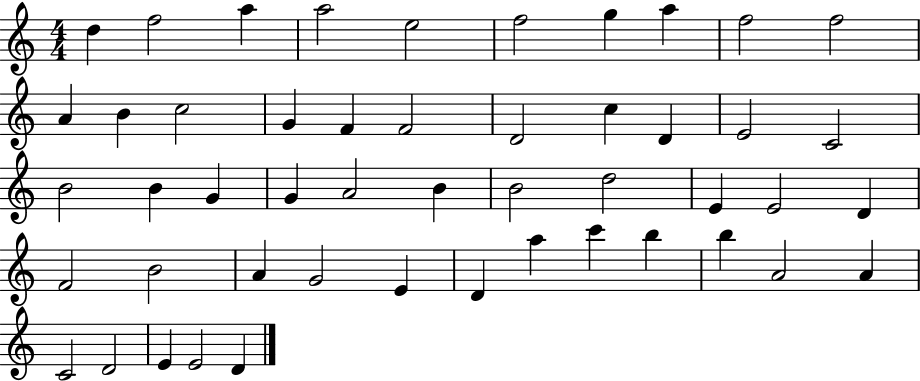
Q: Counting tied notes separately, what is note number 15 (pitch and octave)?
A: F4